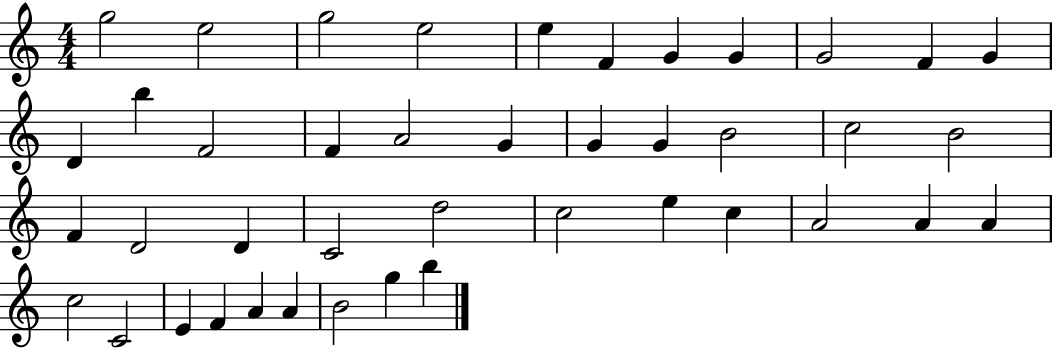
{
  \clef treble
  \numericTimeSignature
  \time 4/4
  \key c \major
  g''2 e''2 | g''2 e''2 | e''4 f'4 g'4 g'4 | g'2 f'4 g'4 | \break d'4 b''4 f'2 | f'4 a'2 g'4 | g'4 g'4 b'2 | c''2 b'2 | \break f'4 d'2 d'4 | c'2 d''2 | c''2 e''4 c''4 | a'2 a'4 a'4 | \break c''2 c'2 | e'4 f'4 a'4 a'4 | b'2 g''4 b''4 | \bar "|."
}